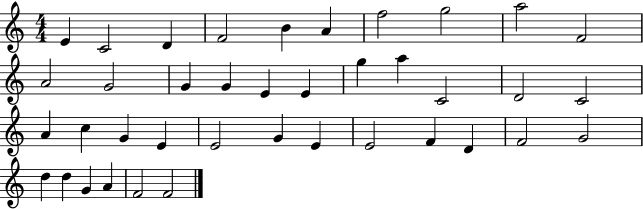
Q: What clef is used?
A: treble